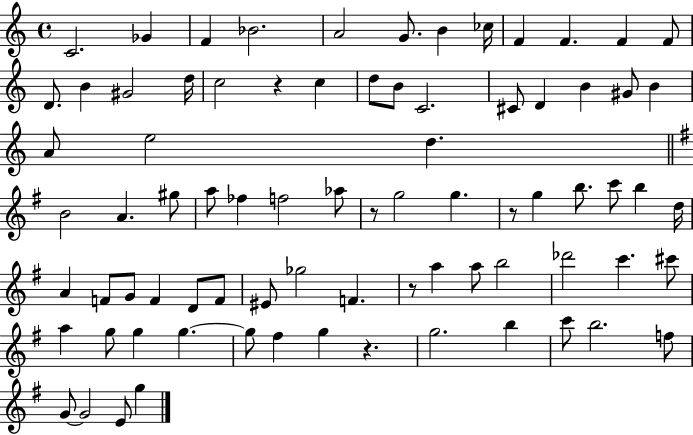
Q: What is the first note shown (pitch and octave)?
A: C4